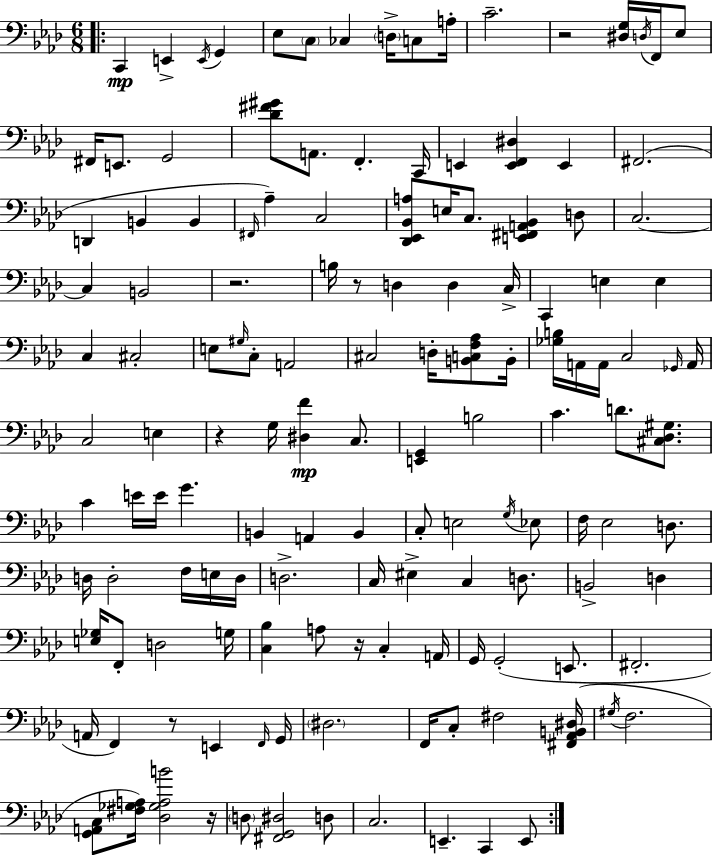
C2/q E2/q {E2/s} G2/q Eb3/e C3/e Cb3/q D3/s C3/e A3/s C4/h. R/h [D#3,G3]/s {D3/s} F2/s Eb3/e F#2/s E2/e. G2/h [Db4,F#4,G#4]/e A2/e. F2/q. C2/s E2/q [E2,F2,D#3]/q E2/q F#2/h. D2/q B2/q B2/q {F#2/s} Ab3/q C3/h [Db2,Eb2,Bb2,A3]/e E3/s C3/e. [E2,F#2,A2,Bb2]/q D3/e C3/h. C3/q B2/h R/h. B3/s R/e D3/q D3/q C3/s C2/q E3/q E3/q C3/q C#3/h E3/e {G#3/s} C3/e A2/h C#3/h D3/s [B2,C3,F3,Ab3]/e B2/s [Gb3,B3]/s A2/s A2/s C3/h {Gb2/s} A2/s C3/h E3/q R/q G3/s [D#3,F4]/q C3/e. [E2,G2]/q B3/h C4/q. D4/e. [C#3,Db3,G#3]/e. C4/q E4/s E4/s G4/q. B2/q A2/q B2/q C3/e E3/h {G3/s} Eb3/e F3/s Eb3/h D3/e. D3/s D3/h F3/s E3/s D3/s D3/h. C3/s E#3/q C3/q D3/e. B2/h D3/q [E3,Gb3]/s F2/e D3/h G3/s [C3,Bb3]/q A3/e R/s C3/q A2/s G2/s G2/h E2/e. F#2/h. A2/s F2/q R/e E2/q {F2/s} G2/s D#3/h. F2/s C3/e F#3/h [F#2,Ab2,B2,D#3]/s {G#3/s} F3/h. [G2,A2,C3]/e [F#3,Gb3,A3]/s [Db3,Gb3,A3,B4]/h R/s D3/e [F#2,G2,D#3]/h D3/e C3/h. E2/q. C2/q E2/e